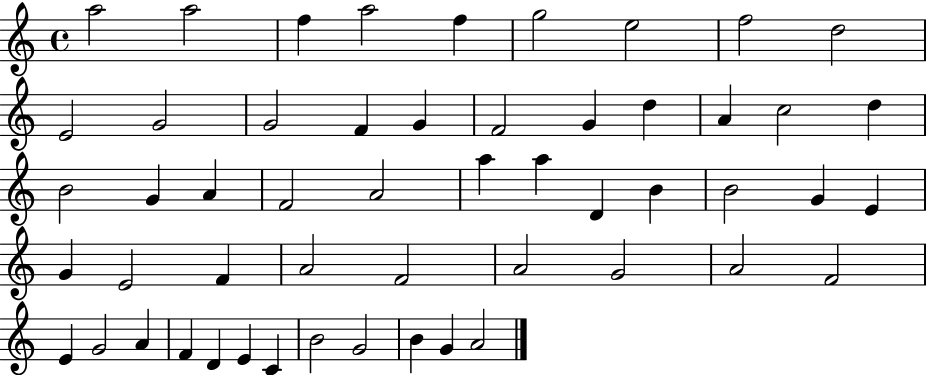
X:1
T:
M:C
L:1/8
K:C
a4 a4 | f2 a4 f2 | g4 e4 | f4 d4 |
E4 G4 | G4 F2 G2 | F4 G2 d2 | A2 c4 d2 |
B4 G2 A2 | F4 A4 | a2 a2 D2 B2 | B4 G2 E2 |
G2 E4 F2 | A4 F4 | A4 G4 | A4 F4 |
E2 G4 A2 | F2 D2 E2 C2 | B4 G4 | B2 G2 A4 |]